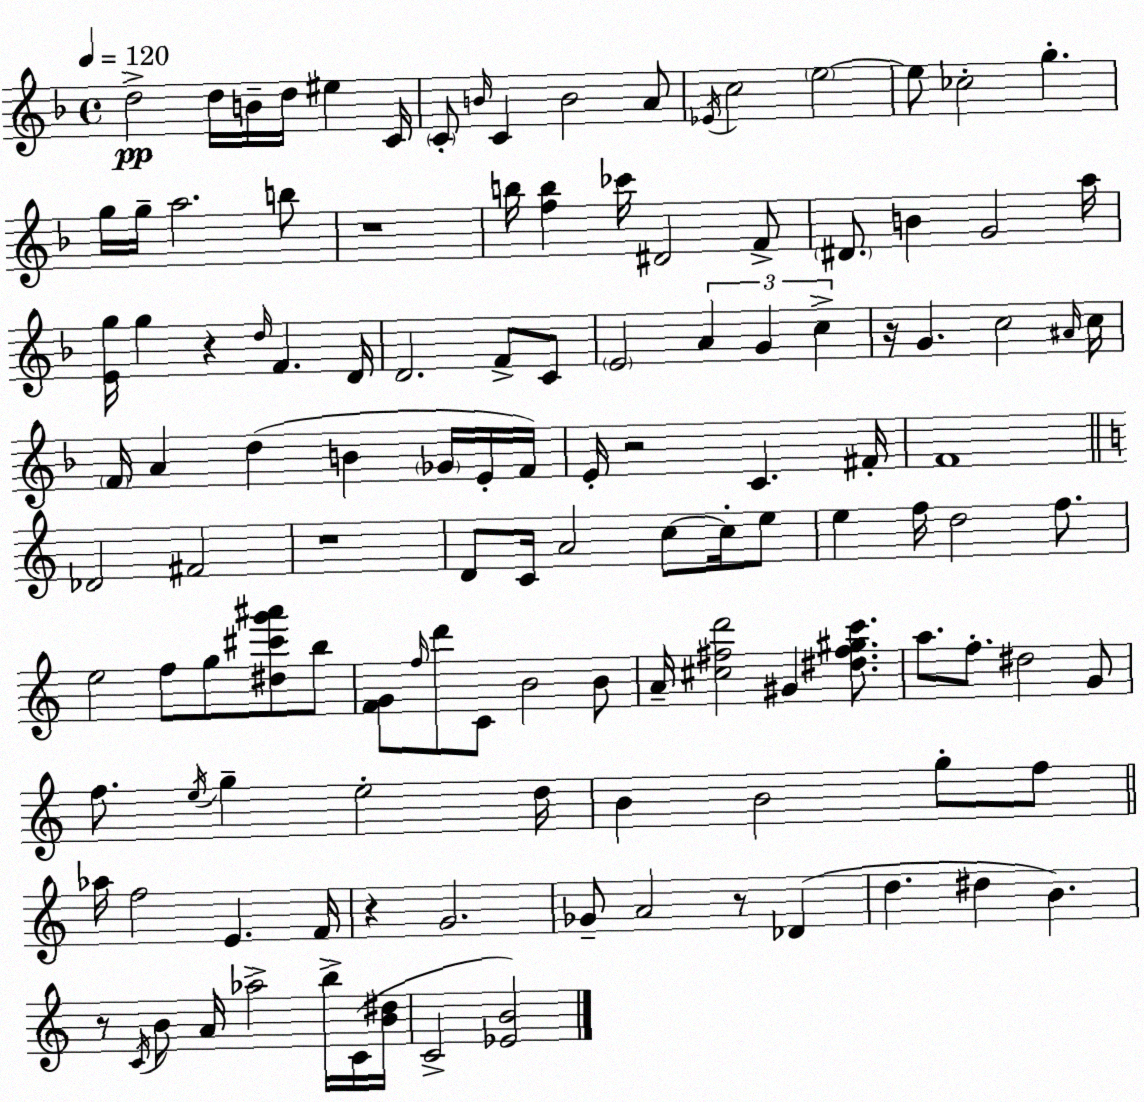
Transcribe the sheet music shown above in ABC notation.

X:1
T:
M:C
L:1/8
Q:1/4=120
K:Dm
!pp!!accent!d4 d/2 !tenuto!=B/2 d/2 ^e2 C/2 | .C {=B/2} C2 =B4 A | {/_E/2} c4 =e4- | e ._c4 .g3 |
g/2 !tenuto!g/2 a6 =b | z8 | =b/2 [f=b]2 _c'/2 ^D4 !accent!F | ^D3/2 =B2 G4 a/2 |
[Eg]/2 g2 z2 {d/2} F3 D/2 | D6 !accent!F C | E4 (3A2 G2 !accent!c2 | z/2 G3 c4 {^A/2} c/2 |
F/2 A2 (d2 =B2 _G/2 .E/2 F/2) | .E/2 z4 C3 .^F/2 | F8 ||
K:C
_D4 ^F4 | z8 | D C/2 A4 c- .c/2 e | e2 f/2 d4 f3/2 |
e4 f g [^d^c'g'^a'] b | [FG] {f/2} d' C B4 B | !tenuto!A/2 [^c^fd']4 ^G2 [^d^f^g=c']3/2 | a3/2 .f3/2 ^d4 G |
f3/2 {/e/2} !tenuto!g2 .e4 d/2 | B2 B4 .g f ||
K:C
_a/2 f4 E3 F/2 | z2 G6 | !tenuto!_G A4 z (_D2 | d3 ^d2 B3) |
z {/C/2} B A/2 !accent!_a4 !accent!b/2 (C/2 [B^d]/2 | !accent!C4 [_EB]4) |]